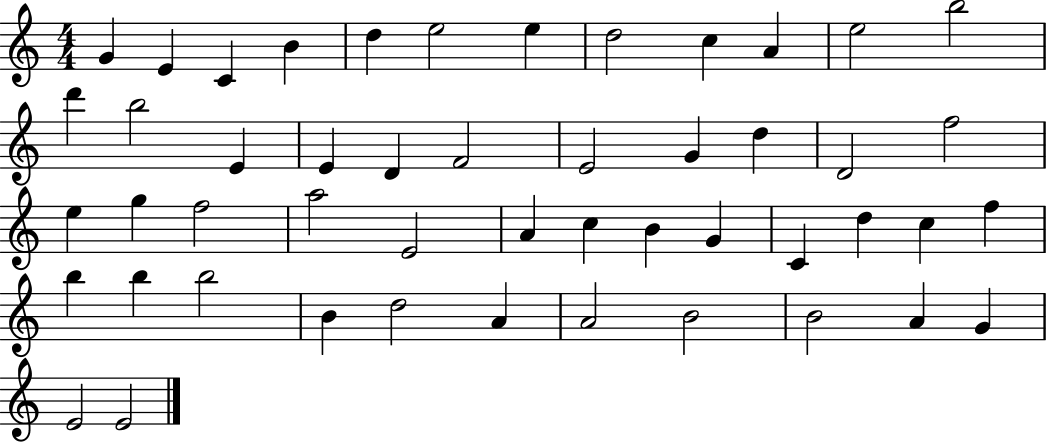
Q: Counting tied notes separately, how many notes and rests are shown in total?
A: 49